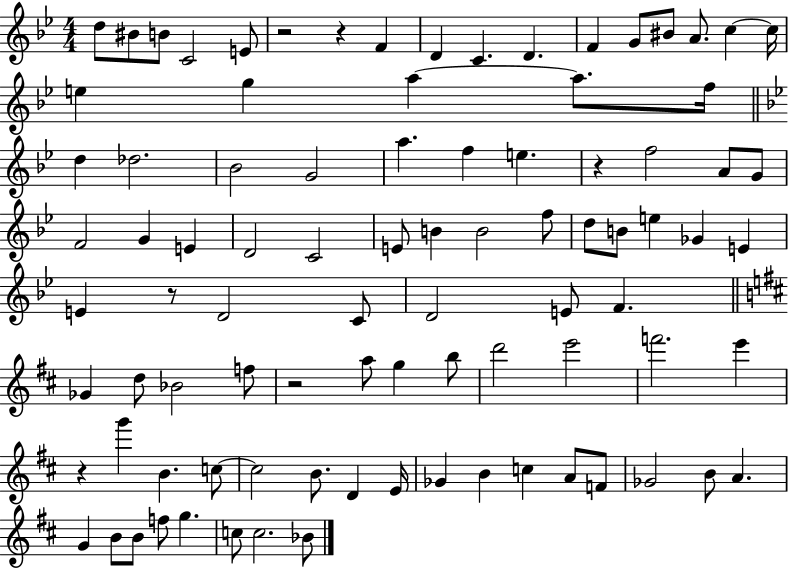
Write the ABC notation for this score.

X:1
T:
M:4/4
L:1/8
K:Bb
d ^B =B C4 =E | z4 z2 F2 | D2 C3 D3 | F2 G ^B A3/2 c2- c/2 |
=e2 g2 a2- a3/2 f/2 ||
K:Bb
d2 _d6 | B4 G4 | a3 f2 =e3 | z2 f4 A G |
F4 G2 =E2 | D4 C4 | =E =B2 =B4 f | d =B =e2 _G2 =E2 |
=E2 z D4 C | D4 =E F3 ||
K:D
_G2 d _B4 =f | z4 a g2 b | d'4 e'4 | =f'6 e'2 |
z2 g'2 B3 =c- | =c4 B3/2 D2 E/2 | _G2 B2 =c2 A =F | _G4 B A3 |
G2 B B =f g3 | =c =c6 _B |]